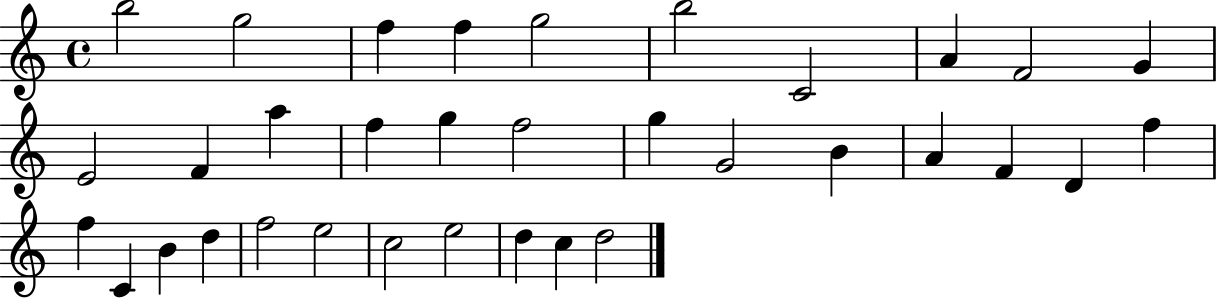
X:1
T:
M:C
L:1/8
K:C
b4 g4 | f2 f2 g4 | b4 C4 | A2 F4 G2 |
E4 F2 a2 | f2 g2 f4 | g2 G4 B2 | A2 F2 D2 f2 |
f2 C2 B2 d2 | f4 e4 | c4 e4 | d2 c2 d4 |]